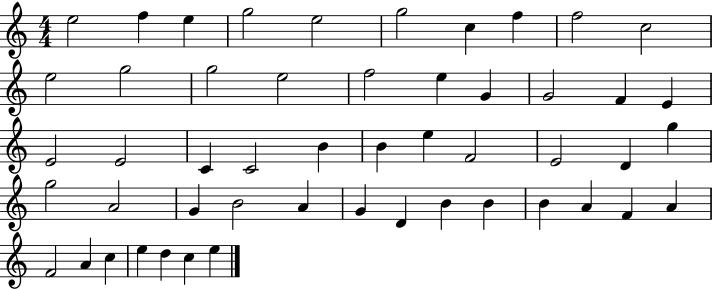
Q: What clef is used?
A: treble